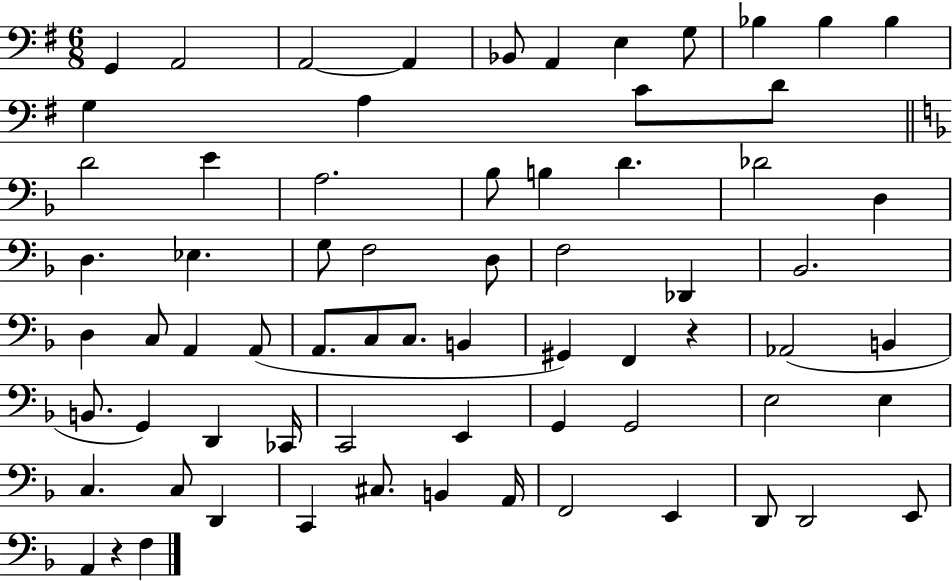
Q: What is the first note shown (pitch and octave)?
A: G2